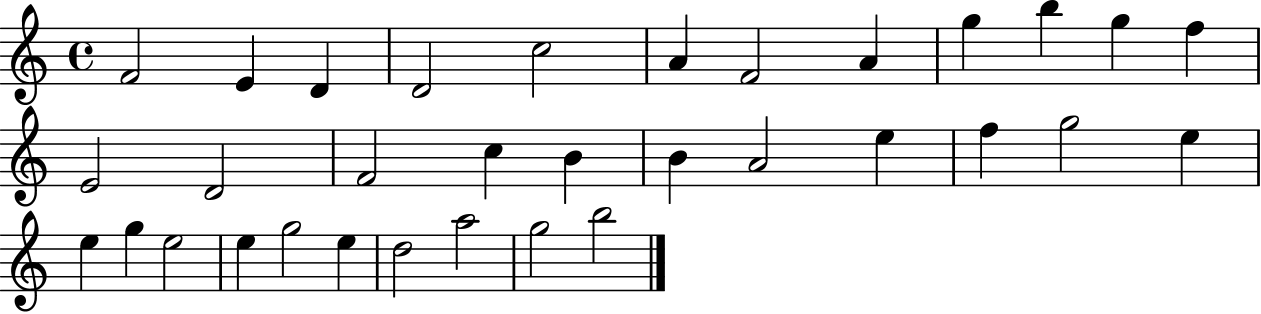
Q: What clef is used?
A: treble